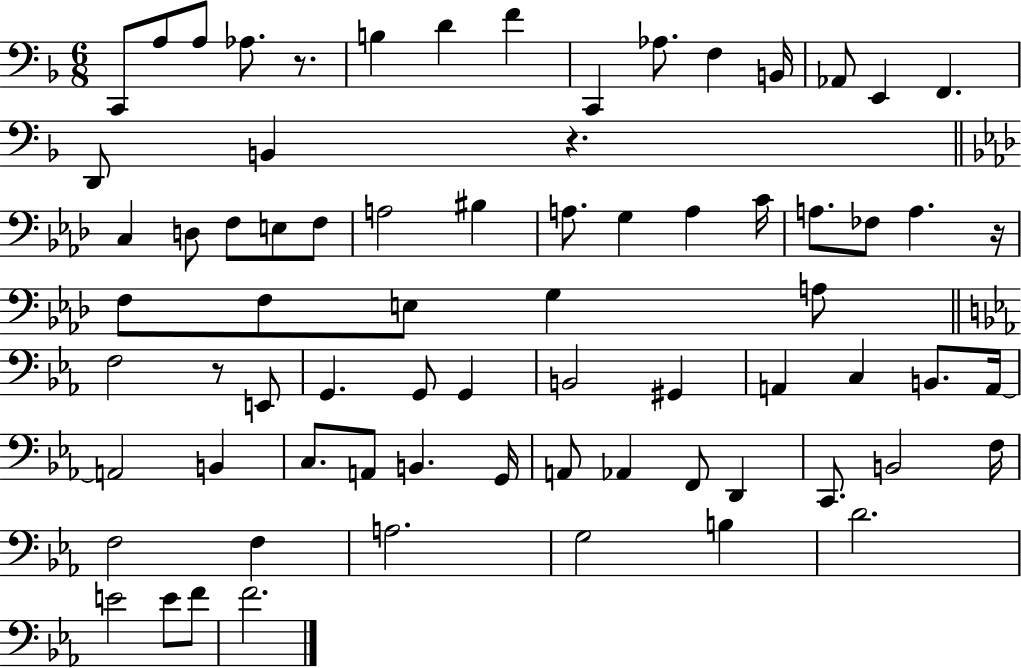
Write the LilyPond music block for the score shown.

{
  \clef bass
  \numericTimeSignature
  \time 6/8
  \key f \major
  c,8 a8 a8 aes8. r8. | b4 d'4 f'4 | c,4 aes8. f4 b,16 | aes,8 e,4 f,4. | \break d,8 b,4 r4. | \bar "||" \break \key aes \major c4 d8 f8 e8 f8 | a2 bis4 | a8. g4 a4 c'16 | a8. fes8 a4. r16 | \break f8 f8 e8 g4 a8 | \bar "||" \break \key ees \major f2 r8 e,8 | g,4. g,8 g,4 | b,2 gis,4 | a,4 c4 b,8. a,16~ | \break a,2 b,4 | c8. a,8 b,4. g,16 | a,8 aes,4 f,8 d,4 | c,8. b,2 f16 | \break f2 f4 | a2. | g2 b4 | d'2. | \break e'2 e'8 f'8 | f'2. | \bar "|."
}